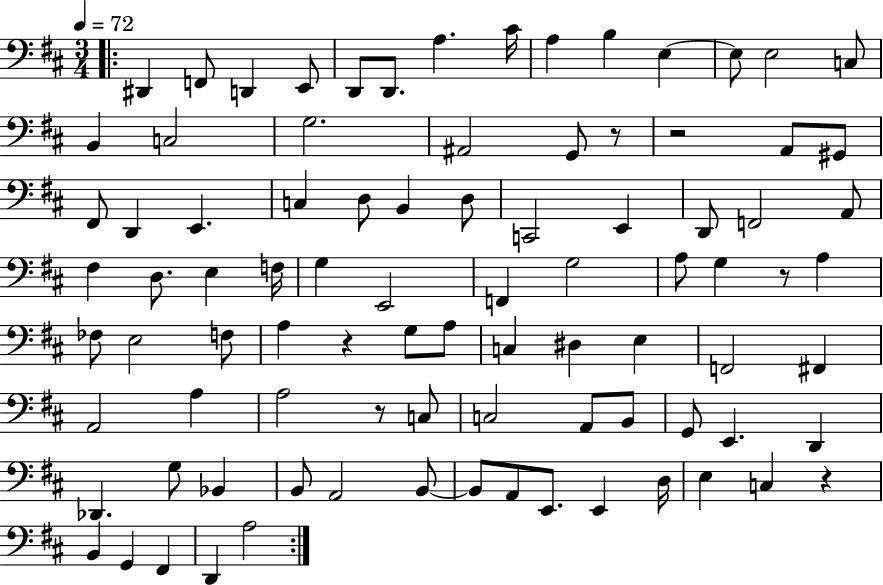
D#2/q F2/e D2/q E2/e D2/e D2/e. A3/q. C#4/s A3/q B3/q E3/q E3/e E3/h C3/e B2/q C3/h G3/h. A#2/h G2/e R/e R/h A2/e G#2/e F#2/e D2/q E2/q. C3/q D3/e B2/q D3/e C2/h E2/q D2/e F2/h A2/e F#3/q D3/e. E3/q F3/s G3/q E2/h F2/q G3/h A3/e G3/q R/e A3/q Fb3/e E3/h F3/e A3/q R/q G3/e A3/e C3/q D#3/q E3/q F2/h F#2/q A2/h A3/q A3/h R/e C3/e C3/h A2/e B2/e G2/e E2/q. D2/q Db2/q. G3/e Bb2/q B2/e A2/h B2/e B2/e A2/e E2/e. E2/q D3/s E3/q C3/q R/q B2/q G2/q F#2/q D2/q A3/h